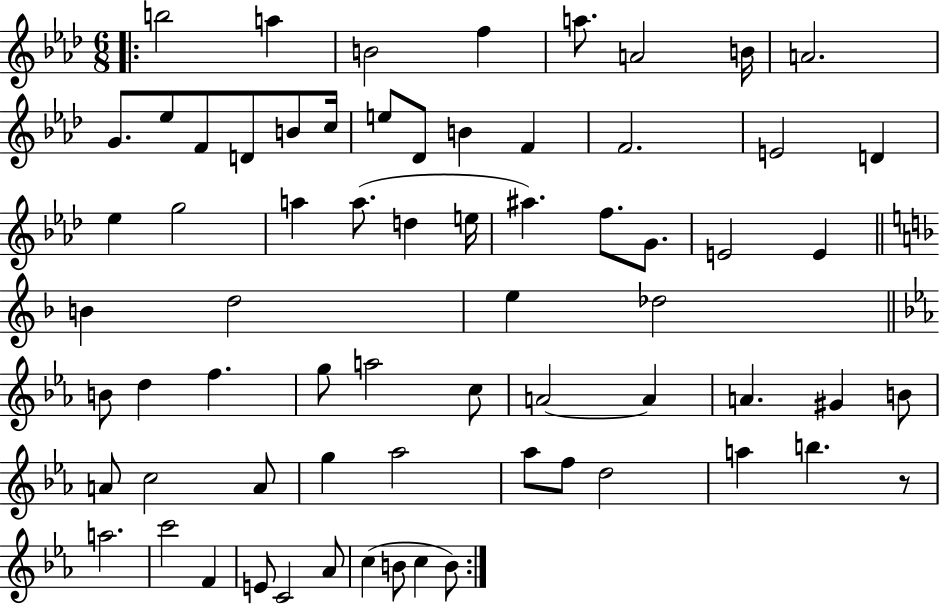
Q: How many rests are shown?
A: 1